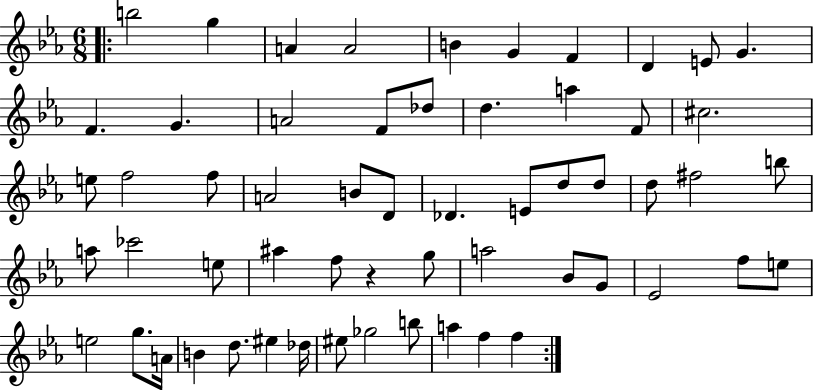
B5/h G5/q A4/q A4/h B4/q G4/q F4/q D4/q E4/e G4/q. F4/q. G4/q. A4/h F4/e Db5/e D5/q. A5/q F4/e C#5/h. E5/e F5/h F5/e A4/h B4/e D4/e Db4/q. E4/e D5/e D5/e D5/e F#5/h B5/e A5/e Cb6/h E5/e A#5/q F5/e R/q G5/e A5/h Bb4/e G4/e Eb4/h F5/e E5/e E5/h G5/e. A4/s B4/q D5/e. E#5/q Db5/s E#5/e Gb5/h B5/e A5/q F5/q F5/q